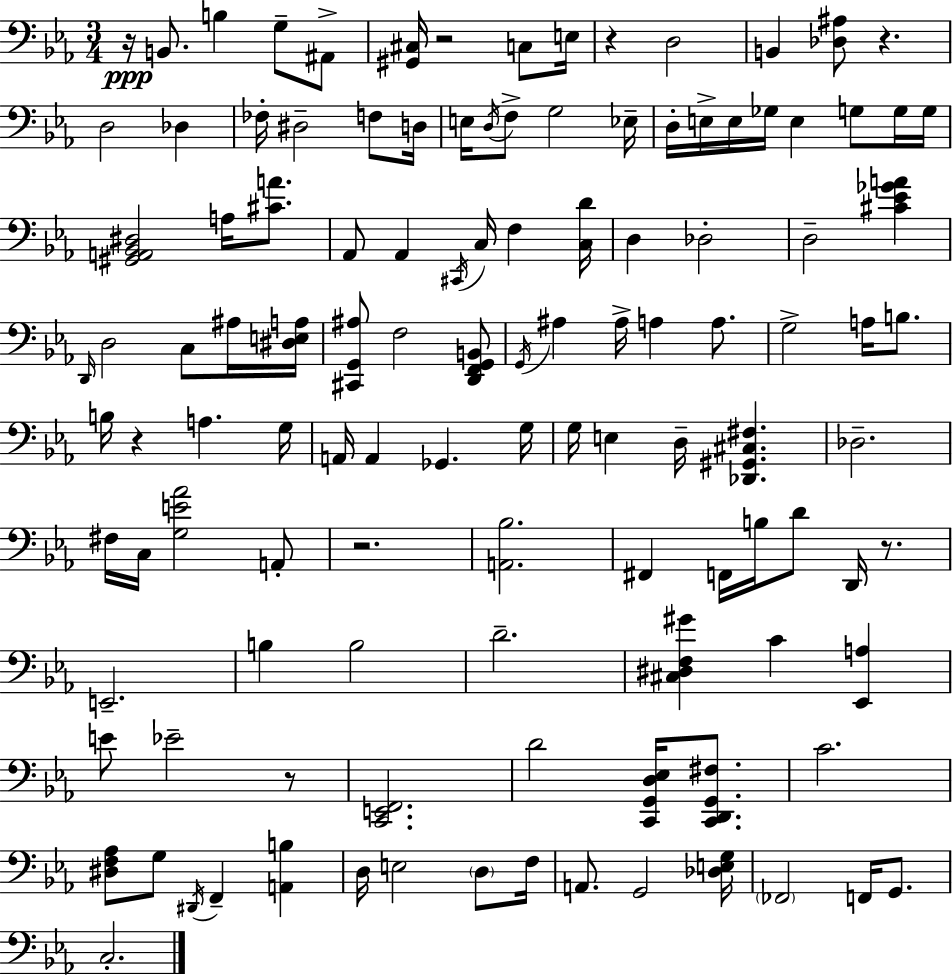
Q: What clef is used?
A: bass